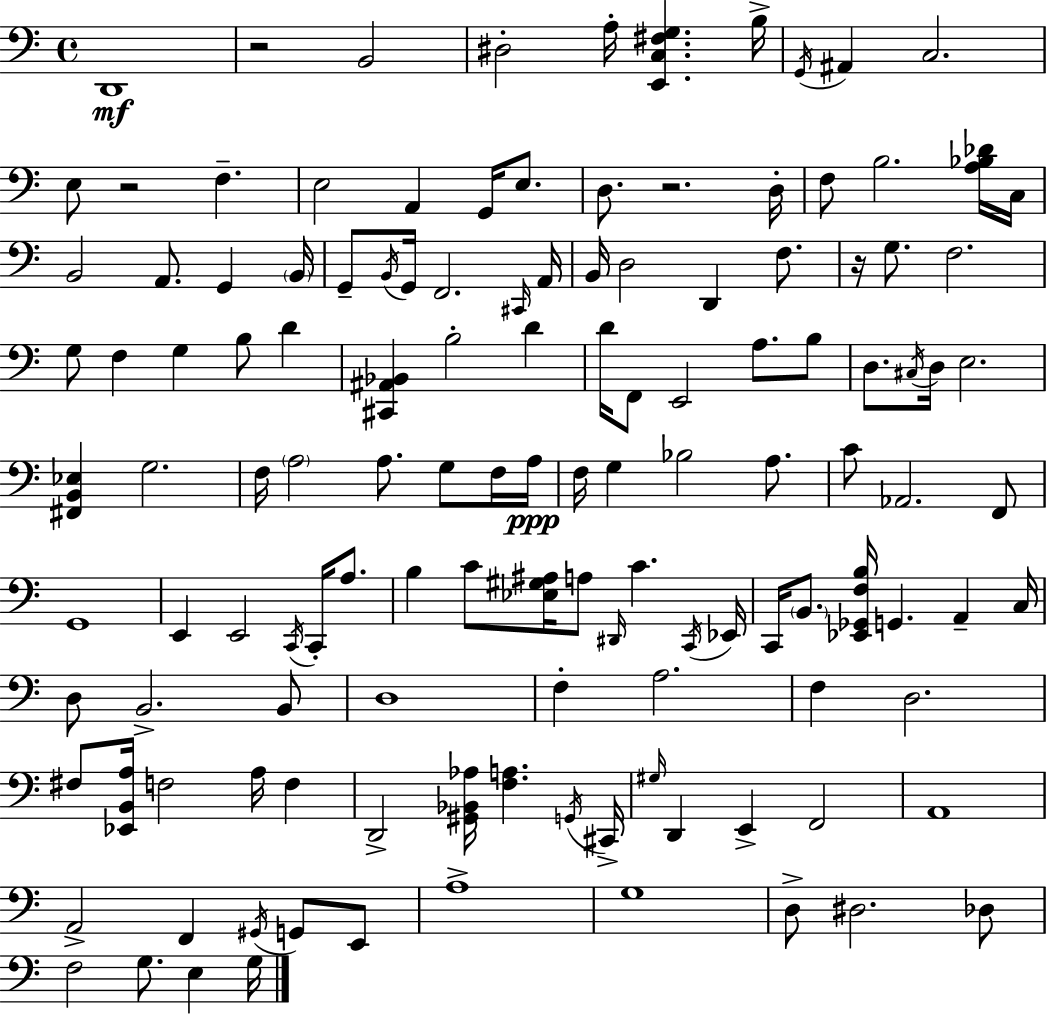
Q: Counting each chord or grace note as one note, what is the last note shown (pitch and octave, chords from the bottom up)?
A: G3